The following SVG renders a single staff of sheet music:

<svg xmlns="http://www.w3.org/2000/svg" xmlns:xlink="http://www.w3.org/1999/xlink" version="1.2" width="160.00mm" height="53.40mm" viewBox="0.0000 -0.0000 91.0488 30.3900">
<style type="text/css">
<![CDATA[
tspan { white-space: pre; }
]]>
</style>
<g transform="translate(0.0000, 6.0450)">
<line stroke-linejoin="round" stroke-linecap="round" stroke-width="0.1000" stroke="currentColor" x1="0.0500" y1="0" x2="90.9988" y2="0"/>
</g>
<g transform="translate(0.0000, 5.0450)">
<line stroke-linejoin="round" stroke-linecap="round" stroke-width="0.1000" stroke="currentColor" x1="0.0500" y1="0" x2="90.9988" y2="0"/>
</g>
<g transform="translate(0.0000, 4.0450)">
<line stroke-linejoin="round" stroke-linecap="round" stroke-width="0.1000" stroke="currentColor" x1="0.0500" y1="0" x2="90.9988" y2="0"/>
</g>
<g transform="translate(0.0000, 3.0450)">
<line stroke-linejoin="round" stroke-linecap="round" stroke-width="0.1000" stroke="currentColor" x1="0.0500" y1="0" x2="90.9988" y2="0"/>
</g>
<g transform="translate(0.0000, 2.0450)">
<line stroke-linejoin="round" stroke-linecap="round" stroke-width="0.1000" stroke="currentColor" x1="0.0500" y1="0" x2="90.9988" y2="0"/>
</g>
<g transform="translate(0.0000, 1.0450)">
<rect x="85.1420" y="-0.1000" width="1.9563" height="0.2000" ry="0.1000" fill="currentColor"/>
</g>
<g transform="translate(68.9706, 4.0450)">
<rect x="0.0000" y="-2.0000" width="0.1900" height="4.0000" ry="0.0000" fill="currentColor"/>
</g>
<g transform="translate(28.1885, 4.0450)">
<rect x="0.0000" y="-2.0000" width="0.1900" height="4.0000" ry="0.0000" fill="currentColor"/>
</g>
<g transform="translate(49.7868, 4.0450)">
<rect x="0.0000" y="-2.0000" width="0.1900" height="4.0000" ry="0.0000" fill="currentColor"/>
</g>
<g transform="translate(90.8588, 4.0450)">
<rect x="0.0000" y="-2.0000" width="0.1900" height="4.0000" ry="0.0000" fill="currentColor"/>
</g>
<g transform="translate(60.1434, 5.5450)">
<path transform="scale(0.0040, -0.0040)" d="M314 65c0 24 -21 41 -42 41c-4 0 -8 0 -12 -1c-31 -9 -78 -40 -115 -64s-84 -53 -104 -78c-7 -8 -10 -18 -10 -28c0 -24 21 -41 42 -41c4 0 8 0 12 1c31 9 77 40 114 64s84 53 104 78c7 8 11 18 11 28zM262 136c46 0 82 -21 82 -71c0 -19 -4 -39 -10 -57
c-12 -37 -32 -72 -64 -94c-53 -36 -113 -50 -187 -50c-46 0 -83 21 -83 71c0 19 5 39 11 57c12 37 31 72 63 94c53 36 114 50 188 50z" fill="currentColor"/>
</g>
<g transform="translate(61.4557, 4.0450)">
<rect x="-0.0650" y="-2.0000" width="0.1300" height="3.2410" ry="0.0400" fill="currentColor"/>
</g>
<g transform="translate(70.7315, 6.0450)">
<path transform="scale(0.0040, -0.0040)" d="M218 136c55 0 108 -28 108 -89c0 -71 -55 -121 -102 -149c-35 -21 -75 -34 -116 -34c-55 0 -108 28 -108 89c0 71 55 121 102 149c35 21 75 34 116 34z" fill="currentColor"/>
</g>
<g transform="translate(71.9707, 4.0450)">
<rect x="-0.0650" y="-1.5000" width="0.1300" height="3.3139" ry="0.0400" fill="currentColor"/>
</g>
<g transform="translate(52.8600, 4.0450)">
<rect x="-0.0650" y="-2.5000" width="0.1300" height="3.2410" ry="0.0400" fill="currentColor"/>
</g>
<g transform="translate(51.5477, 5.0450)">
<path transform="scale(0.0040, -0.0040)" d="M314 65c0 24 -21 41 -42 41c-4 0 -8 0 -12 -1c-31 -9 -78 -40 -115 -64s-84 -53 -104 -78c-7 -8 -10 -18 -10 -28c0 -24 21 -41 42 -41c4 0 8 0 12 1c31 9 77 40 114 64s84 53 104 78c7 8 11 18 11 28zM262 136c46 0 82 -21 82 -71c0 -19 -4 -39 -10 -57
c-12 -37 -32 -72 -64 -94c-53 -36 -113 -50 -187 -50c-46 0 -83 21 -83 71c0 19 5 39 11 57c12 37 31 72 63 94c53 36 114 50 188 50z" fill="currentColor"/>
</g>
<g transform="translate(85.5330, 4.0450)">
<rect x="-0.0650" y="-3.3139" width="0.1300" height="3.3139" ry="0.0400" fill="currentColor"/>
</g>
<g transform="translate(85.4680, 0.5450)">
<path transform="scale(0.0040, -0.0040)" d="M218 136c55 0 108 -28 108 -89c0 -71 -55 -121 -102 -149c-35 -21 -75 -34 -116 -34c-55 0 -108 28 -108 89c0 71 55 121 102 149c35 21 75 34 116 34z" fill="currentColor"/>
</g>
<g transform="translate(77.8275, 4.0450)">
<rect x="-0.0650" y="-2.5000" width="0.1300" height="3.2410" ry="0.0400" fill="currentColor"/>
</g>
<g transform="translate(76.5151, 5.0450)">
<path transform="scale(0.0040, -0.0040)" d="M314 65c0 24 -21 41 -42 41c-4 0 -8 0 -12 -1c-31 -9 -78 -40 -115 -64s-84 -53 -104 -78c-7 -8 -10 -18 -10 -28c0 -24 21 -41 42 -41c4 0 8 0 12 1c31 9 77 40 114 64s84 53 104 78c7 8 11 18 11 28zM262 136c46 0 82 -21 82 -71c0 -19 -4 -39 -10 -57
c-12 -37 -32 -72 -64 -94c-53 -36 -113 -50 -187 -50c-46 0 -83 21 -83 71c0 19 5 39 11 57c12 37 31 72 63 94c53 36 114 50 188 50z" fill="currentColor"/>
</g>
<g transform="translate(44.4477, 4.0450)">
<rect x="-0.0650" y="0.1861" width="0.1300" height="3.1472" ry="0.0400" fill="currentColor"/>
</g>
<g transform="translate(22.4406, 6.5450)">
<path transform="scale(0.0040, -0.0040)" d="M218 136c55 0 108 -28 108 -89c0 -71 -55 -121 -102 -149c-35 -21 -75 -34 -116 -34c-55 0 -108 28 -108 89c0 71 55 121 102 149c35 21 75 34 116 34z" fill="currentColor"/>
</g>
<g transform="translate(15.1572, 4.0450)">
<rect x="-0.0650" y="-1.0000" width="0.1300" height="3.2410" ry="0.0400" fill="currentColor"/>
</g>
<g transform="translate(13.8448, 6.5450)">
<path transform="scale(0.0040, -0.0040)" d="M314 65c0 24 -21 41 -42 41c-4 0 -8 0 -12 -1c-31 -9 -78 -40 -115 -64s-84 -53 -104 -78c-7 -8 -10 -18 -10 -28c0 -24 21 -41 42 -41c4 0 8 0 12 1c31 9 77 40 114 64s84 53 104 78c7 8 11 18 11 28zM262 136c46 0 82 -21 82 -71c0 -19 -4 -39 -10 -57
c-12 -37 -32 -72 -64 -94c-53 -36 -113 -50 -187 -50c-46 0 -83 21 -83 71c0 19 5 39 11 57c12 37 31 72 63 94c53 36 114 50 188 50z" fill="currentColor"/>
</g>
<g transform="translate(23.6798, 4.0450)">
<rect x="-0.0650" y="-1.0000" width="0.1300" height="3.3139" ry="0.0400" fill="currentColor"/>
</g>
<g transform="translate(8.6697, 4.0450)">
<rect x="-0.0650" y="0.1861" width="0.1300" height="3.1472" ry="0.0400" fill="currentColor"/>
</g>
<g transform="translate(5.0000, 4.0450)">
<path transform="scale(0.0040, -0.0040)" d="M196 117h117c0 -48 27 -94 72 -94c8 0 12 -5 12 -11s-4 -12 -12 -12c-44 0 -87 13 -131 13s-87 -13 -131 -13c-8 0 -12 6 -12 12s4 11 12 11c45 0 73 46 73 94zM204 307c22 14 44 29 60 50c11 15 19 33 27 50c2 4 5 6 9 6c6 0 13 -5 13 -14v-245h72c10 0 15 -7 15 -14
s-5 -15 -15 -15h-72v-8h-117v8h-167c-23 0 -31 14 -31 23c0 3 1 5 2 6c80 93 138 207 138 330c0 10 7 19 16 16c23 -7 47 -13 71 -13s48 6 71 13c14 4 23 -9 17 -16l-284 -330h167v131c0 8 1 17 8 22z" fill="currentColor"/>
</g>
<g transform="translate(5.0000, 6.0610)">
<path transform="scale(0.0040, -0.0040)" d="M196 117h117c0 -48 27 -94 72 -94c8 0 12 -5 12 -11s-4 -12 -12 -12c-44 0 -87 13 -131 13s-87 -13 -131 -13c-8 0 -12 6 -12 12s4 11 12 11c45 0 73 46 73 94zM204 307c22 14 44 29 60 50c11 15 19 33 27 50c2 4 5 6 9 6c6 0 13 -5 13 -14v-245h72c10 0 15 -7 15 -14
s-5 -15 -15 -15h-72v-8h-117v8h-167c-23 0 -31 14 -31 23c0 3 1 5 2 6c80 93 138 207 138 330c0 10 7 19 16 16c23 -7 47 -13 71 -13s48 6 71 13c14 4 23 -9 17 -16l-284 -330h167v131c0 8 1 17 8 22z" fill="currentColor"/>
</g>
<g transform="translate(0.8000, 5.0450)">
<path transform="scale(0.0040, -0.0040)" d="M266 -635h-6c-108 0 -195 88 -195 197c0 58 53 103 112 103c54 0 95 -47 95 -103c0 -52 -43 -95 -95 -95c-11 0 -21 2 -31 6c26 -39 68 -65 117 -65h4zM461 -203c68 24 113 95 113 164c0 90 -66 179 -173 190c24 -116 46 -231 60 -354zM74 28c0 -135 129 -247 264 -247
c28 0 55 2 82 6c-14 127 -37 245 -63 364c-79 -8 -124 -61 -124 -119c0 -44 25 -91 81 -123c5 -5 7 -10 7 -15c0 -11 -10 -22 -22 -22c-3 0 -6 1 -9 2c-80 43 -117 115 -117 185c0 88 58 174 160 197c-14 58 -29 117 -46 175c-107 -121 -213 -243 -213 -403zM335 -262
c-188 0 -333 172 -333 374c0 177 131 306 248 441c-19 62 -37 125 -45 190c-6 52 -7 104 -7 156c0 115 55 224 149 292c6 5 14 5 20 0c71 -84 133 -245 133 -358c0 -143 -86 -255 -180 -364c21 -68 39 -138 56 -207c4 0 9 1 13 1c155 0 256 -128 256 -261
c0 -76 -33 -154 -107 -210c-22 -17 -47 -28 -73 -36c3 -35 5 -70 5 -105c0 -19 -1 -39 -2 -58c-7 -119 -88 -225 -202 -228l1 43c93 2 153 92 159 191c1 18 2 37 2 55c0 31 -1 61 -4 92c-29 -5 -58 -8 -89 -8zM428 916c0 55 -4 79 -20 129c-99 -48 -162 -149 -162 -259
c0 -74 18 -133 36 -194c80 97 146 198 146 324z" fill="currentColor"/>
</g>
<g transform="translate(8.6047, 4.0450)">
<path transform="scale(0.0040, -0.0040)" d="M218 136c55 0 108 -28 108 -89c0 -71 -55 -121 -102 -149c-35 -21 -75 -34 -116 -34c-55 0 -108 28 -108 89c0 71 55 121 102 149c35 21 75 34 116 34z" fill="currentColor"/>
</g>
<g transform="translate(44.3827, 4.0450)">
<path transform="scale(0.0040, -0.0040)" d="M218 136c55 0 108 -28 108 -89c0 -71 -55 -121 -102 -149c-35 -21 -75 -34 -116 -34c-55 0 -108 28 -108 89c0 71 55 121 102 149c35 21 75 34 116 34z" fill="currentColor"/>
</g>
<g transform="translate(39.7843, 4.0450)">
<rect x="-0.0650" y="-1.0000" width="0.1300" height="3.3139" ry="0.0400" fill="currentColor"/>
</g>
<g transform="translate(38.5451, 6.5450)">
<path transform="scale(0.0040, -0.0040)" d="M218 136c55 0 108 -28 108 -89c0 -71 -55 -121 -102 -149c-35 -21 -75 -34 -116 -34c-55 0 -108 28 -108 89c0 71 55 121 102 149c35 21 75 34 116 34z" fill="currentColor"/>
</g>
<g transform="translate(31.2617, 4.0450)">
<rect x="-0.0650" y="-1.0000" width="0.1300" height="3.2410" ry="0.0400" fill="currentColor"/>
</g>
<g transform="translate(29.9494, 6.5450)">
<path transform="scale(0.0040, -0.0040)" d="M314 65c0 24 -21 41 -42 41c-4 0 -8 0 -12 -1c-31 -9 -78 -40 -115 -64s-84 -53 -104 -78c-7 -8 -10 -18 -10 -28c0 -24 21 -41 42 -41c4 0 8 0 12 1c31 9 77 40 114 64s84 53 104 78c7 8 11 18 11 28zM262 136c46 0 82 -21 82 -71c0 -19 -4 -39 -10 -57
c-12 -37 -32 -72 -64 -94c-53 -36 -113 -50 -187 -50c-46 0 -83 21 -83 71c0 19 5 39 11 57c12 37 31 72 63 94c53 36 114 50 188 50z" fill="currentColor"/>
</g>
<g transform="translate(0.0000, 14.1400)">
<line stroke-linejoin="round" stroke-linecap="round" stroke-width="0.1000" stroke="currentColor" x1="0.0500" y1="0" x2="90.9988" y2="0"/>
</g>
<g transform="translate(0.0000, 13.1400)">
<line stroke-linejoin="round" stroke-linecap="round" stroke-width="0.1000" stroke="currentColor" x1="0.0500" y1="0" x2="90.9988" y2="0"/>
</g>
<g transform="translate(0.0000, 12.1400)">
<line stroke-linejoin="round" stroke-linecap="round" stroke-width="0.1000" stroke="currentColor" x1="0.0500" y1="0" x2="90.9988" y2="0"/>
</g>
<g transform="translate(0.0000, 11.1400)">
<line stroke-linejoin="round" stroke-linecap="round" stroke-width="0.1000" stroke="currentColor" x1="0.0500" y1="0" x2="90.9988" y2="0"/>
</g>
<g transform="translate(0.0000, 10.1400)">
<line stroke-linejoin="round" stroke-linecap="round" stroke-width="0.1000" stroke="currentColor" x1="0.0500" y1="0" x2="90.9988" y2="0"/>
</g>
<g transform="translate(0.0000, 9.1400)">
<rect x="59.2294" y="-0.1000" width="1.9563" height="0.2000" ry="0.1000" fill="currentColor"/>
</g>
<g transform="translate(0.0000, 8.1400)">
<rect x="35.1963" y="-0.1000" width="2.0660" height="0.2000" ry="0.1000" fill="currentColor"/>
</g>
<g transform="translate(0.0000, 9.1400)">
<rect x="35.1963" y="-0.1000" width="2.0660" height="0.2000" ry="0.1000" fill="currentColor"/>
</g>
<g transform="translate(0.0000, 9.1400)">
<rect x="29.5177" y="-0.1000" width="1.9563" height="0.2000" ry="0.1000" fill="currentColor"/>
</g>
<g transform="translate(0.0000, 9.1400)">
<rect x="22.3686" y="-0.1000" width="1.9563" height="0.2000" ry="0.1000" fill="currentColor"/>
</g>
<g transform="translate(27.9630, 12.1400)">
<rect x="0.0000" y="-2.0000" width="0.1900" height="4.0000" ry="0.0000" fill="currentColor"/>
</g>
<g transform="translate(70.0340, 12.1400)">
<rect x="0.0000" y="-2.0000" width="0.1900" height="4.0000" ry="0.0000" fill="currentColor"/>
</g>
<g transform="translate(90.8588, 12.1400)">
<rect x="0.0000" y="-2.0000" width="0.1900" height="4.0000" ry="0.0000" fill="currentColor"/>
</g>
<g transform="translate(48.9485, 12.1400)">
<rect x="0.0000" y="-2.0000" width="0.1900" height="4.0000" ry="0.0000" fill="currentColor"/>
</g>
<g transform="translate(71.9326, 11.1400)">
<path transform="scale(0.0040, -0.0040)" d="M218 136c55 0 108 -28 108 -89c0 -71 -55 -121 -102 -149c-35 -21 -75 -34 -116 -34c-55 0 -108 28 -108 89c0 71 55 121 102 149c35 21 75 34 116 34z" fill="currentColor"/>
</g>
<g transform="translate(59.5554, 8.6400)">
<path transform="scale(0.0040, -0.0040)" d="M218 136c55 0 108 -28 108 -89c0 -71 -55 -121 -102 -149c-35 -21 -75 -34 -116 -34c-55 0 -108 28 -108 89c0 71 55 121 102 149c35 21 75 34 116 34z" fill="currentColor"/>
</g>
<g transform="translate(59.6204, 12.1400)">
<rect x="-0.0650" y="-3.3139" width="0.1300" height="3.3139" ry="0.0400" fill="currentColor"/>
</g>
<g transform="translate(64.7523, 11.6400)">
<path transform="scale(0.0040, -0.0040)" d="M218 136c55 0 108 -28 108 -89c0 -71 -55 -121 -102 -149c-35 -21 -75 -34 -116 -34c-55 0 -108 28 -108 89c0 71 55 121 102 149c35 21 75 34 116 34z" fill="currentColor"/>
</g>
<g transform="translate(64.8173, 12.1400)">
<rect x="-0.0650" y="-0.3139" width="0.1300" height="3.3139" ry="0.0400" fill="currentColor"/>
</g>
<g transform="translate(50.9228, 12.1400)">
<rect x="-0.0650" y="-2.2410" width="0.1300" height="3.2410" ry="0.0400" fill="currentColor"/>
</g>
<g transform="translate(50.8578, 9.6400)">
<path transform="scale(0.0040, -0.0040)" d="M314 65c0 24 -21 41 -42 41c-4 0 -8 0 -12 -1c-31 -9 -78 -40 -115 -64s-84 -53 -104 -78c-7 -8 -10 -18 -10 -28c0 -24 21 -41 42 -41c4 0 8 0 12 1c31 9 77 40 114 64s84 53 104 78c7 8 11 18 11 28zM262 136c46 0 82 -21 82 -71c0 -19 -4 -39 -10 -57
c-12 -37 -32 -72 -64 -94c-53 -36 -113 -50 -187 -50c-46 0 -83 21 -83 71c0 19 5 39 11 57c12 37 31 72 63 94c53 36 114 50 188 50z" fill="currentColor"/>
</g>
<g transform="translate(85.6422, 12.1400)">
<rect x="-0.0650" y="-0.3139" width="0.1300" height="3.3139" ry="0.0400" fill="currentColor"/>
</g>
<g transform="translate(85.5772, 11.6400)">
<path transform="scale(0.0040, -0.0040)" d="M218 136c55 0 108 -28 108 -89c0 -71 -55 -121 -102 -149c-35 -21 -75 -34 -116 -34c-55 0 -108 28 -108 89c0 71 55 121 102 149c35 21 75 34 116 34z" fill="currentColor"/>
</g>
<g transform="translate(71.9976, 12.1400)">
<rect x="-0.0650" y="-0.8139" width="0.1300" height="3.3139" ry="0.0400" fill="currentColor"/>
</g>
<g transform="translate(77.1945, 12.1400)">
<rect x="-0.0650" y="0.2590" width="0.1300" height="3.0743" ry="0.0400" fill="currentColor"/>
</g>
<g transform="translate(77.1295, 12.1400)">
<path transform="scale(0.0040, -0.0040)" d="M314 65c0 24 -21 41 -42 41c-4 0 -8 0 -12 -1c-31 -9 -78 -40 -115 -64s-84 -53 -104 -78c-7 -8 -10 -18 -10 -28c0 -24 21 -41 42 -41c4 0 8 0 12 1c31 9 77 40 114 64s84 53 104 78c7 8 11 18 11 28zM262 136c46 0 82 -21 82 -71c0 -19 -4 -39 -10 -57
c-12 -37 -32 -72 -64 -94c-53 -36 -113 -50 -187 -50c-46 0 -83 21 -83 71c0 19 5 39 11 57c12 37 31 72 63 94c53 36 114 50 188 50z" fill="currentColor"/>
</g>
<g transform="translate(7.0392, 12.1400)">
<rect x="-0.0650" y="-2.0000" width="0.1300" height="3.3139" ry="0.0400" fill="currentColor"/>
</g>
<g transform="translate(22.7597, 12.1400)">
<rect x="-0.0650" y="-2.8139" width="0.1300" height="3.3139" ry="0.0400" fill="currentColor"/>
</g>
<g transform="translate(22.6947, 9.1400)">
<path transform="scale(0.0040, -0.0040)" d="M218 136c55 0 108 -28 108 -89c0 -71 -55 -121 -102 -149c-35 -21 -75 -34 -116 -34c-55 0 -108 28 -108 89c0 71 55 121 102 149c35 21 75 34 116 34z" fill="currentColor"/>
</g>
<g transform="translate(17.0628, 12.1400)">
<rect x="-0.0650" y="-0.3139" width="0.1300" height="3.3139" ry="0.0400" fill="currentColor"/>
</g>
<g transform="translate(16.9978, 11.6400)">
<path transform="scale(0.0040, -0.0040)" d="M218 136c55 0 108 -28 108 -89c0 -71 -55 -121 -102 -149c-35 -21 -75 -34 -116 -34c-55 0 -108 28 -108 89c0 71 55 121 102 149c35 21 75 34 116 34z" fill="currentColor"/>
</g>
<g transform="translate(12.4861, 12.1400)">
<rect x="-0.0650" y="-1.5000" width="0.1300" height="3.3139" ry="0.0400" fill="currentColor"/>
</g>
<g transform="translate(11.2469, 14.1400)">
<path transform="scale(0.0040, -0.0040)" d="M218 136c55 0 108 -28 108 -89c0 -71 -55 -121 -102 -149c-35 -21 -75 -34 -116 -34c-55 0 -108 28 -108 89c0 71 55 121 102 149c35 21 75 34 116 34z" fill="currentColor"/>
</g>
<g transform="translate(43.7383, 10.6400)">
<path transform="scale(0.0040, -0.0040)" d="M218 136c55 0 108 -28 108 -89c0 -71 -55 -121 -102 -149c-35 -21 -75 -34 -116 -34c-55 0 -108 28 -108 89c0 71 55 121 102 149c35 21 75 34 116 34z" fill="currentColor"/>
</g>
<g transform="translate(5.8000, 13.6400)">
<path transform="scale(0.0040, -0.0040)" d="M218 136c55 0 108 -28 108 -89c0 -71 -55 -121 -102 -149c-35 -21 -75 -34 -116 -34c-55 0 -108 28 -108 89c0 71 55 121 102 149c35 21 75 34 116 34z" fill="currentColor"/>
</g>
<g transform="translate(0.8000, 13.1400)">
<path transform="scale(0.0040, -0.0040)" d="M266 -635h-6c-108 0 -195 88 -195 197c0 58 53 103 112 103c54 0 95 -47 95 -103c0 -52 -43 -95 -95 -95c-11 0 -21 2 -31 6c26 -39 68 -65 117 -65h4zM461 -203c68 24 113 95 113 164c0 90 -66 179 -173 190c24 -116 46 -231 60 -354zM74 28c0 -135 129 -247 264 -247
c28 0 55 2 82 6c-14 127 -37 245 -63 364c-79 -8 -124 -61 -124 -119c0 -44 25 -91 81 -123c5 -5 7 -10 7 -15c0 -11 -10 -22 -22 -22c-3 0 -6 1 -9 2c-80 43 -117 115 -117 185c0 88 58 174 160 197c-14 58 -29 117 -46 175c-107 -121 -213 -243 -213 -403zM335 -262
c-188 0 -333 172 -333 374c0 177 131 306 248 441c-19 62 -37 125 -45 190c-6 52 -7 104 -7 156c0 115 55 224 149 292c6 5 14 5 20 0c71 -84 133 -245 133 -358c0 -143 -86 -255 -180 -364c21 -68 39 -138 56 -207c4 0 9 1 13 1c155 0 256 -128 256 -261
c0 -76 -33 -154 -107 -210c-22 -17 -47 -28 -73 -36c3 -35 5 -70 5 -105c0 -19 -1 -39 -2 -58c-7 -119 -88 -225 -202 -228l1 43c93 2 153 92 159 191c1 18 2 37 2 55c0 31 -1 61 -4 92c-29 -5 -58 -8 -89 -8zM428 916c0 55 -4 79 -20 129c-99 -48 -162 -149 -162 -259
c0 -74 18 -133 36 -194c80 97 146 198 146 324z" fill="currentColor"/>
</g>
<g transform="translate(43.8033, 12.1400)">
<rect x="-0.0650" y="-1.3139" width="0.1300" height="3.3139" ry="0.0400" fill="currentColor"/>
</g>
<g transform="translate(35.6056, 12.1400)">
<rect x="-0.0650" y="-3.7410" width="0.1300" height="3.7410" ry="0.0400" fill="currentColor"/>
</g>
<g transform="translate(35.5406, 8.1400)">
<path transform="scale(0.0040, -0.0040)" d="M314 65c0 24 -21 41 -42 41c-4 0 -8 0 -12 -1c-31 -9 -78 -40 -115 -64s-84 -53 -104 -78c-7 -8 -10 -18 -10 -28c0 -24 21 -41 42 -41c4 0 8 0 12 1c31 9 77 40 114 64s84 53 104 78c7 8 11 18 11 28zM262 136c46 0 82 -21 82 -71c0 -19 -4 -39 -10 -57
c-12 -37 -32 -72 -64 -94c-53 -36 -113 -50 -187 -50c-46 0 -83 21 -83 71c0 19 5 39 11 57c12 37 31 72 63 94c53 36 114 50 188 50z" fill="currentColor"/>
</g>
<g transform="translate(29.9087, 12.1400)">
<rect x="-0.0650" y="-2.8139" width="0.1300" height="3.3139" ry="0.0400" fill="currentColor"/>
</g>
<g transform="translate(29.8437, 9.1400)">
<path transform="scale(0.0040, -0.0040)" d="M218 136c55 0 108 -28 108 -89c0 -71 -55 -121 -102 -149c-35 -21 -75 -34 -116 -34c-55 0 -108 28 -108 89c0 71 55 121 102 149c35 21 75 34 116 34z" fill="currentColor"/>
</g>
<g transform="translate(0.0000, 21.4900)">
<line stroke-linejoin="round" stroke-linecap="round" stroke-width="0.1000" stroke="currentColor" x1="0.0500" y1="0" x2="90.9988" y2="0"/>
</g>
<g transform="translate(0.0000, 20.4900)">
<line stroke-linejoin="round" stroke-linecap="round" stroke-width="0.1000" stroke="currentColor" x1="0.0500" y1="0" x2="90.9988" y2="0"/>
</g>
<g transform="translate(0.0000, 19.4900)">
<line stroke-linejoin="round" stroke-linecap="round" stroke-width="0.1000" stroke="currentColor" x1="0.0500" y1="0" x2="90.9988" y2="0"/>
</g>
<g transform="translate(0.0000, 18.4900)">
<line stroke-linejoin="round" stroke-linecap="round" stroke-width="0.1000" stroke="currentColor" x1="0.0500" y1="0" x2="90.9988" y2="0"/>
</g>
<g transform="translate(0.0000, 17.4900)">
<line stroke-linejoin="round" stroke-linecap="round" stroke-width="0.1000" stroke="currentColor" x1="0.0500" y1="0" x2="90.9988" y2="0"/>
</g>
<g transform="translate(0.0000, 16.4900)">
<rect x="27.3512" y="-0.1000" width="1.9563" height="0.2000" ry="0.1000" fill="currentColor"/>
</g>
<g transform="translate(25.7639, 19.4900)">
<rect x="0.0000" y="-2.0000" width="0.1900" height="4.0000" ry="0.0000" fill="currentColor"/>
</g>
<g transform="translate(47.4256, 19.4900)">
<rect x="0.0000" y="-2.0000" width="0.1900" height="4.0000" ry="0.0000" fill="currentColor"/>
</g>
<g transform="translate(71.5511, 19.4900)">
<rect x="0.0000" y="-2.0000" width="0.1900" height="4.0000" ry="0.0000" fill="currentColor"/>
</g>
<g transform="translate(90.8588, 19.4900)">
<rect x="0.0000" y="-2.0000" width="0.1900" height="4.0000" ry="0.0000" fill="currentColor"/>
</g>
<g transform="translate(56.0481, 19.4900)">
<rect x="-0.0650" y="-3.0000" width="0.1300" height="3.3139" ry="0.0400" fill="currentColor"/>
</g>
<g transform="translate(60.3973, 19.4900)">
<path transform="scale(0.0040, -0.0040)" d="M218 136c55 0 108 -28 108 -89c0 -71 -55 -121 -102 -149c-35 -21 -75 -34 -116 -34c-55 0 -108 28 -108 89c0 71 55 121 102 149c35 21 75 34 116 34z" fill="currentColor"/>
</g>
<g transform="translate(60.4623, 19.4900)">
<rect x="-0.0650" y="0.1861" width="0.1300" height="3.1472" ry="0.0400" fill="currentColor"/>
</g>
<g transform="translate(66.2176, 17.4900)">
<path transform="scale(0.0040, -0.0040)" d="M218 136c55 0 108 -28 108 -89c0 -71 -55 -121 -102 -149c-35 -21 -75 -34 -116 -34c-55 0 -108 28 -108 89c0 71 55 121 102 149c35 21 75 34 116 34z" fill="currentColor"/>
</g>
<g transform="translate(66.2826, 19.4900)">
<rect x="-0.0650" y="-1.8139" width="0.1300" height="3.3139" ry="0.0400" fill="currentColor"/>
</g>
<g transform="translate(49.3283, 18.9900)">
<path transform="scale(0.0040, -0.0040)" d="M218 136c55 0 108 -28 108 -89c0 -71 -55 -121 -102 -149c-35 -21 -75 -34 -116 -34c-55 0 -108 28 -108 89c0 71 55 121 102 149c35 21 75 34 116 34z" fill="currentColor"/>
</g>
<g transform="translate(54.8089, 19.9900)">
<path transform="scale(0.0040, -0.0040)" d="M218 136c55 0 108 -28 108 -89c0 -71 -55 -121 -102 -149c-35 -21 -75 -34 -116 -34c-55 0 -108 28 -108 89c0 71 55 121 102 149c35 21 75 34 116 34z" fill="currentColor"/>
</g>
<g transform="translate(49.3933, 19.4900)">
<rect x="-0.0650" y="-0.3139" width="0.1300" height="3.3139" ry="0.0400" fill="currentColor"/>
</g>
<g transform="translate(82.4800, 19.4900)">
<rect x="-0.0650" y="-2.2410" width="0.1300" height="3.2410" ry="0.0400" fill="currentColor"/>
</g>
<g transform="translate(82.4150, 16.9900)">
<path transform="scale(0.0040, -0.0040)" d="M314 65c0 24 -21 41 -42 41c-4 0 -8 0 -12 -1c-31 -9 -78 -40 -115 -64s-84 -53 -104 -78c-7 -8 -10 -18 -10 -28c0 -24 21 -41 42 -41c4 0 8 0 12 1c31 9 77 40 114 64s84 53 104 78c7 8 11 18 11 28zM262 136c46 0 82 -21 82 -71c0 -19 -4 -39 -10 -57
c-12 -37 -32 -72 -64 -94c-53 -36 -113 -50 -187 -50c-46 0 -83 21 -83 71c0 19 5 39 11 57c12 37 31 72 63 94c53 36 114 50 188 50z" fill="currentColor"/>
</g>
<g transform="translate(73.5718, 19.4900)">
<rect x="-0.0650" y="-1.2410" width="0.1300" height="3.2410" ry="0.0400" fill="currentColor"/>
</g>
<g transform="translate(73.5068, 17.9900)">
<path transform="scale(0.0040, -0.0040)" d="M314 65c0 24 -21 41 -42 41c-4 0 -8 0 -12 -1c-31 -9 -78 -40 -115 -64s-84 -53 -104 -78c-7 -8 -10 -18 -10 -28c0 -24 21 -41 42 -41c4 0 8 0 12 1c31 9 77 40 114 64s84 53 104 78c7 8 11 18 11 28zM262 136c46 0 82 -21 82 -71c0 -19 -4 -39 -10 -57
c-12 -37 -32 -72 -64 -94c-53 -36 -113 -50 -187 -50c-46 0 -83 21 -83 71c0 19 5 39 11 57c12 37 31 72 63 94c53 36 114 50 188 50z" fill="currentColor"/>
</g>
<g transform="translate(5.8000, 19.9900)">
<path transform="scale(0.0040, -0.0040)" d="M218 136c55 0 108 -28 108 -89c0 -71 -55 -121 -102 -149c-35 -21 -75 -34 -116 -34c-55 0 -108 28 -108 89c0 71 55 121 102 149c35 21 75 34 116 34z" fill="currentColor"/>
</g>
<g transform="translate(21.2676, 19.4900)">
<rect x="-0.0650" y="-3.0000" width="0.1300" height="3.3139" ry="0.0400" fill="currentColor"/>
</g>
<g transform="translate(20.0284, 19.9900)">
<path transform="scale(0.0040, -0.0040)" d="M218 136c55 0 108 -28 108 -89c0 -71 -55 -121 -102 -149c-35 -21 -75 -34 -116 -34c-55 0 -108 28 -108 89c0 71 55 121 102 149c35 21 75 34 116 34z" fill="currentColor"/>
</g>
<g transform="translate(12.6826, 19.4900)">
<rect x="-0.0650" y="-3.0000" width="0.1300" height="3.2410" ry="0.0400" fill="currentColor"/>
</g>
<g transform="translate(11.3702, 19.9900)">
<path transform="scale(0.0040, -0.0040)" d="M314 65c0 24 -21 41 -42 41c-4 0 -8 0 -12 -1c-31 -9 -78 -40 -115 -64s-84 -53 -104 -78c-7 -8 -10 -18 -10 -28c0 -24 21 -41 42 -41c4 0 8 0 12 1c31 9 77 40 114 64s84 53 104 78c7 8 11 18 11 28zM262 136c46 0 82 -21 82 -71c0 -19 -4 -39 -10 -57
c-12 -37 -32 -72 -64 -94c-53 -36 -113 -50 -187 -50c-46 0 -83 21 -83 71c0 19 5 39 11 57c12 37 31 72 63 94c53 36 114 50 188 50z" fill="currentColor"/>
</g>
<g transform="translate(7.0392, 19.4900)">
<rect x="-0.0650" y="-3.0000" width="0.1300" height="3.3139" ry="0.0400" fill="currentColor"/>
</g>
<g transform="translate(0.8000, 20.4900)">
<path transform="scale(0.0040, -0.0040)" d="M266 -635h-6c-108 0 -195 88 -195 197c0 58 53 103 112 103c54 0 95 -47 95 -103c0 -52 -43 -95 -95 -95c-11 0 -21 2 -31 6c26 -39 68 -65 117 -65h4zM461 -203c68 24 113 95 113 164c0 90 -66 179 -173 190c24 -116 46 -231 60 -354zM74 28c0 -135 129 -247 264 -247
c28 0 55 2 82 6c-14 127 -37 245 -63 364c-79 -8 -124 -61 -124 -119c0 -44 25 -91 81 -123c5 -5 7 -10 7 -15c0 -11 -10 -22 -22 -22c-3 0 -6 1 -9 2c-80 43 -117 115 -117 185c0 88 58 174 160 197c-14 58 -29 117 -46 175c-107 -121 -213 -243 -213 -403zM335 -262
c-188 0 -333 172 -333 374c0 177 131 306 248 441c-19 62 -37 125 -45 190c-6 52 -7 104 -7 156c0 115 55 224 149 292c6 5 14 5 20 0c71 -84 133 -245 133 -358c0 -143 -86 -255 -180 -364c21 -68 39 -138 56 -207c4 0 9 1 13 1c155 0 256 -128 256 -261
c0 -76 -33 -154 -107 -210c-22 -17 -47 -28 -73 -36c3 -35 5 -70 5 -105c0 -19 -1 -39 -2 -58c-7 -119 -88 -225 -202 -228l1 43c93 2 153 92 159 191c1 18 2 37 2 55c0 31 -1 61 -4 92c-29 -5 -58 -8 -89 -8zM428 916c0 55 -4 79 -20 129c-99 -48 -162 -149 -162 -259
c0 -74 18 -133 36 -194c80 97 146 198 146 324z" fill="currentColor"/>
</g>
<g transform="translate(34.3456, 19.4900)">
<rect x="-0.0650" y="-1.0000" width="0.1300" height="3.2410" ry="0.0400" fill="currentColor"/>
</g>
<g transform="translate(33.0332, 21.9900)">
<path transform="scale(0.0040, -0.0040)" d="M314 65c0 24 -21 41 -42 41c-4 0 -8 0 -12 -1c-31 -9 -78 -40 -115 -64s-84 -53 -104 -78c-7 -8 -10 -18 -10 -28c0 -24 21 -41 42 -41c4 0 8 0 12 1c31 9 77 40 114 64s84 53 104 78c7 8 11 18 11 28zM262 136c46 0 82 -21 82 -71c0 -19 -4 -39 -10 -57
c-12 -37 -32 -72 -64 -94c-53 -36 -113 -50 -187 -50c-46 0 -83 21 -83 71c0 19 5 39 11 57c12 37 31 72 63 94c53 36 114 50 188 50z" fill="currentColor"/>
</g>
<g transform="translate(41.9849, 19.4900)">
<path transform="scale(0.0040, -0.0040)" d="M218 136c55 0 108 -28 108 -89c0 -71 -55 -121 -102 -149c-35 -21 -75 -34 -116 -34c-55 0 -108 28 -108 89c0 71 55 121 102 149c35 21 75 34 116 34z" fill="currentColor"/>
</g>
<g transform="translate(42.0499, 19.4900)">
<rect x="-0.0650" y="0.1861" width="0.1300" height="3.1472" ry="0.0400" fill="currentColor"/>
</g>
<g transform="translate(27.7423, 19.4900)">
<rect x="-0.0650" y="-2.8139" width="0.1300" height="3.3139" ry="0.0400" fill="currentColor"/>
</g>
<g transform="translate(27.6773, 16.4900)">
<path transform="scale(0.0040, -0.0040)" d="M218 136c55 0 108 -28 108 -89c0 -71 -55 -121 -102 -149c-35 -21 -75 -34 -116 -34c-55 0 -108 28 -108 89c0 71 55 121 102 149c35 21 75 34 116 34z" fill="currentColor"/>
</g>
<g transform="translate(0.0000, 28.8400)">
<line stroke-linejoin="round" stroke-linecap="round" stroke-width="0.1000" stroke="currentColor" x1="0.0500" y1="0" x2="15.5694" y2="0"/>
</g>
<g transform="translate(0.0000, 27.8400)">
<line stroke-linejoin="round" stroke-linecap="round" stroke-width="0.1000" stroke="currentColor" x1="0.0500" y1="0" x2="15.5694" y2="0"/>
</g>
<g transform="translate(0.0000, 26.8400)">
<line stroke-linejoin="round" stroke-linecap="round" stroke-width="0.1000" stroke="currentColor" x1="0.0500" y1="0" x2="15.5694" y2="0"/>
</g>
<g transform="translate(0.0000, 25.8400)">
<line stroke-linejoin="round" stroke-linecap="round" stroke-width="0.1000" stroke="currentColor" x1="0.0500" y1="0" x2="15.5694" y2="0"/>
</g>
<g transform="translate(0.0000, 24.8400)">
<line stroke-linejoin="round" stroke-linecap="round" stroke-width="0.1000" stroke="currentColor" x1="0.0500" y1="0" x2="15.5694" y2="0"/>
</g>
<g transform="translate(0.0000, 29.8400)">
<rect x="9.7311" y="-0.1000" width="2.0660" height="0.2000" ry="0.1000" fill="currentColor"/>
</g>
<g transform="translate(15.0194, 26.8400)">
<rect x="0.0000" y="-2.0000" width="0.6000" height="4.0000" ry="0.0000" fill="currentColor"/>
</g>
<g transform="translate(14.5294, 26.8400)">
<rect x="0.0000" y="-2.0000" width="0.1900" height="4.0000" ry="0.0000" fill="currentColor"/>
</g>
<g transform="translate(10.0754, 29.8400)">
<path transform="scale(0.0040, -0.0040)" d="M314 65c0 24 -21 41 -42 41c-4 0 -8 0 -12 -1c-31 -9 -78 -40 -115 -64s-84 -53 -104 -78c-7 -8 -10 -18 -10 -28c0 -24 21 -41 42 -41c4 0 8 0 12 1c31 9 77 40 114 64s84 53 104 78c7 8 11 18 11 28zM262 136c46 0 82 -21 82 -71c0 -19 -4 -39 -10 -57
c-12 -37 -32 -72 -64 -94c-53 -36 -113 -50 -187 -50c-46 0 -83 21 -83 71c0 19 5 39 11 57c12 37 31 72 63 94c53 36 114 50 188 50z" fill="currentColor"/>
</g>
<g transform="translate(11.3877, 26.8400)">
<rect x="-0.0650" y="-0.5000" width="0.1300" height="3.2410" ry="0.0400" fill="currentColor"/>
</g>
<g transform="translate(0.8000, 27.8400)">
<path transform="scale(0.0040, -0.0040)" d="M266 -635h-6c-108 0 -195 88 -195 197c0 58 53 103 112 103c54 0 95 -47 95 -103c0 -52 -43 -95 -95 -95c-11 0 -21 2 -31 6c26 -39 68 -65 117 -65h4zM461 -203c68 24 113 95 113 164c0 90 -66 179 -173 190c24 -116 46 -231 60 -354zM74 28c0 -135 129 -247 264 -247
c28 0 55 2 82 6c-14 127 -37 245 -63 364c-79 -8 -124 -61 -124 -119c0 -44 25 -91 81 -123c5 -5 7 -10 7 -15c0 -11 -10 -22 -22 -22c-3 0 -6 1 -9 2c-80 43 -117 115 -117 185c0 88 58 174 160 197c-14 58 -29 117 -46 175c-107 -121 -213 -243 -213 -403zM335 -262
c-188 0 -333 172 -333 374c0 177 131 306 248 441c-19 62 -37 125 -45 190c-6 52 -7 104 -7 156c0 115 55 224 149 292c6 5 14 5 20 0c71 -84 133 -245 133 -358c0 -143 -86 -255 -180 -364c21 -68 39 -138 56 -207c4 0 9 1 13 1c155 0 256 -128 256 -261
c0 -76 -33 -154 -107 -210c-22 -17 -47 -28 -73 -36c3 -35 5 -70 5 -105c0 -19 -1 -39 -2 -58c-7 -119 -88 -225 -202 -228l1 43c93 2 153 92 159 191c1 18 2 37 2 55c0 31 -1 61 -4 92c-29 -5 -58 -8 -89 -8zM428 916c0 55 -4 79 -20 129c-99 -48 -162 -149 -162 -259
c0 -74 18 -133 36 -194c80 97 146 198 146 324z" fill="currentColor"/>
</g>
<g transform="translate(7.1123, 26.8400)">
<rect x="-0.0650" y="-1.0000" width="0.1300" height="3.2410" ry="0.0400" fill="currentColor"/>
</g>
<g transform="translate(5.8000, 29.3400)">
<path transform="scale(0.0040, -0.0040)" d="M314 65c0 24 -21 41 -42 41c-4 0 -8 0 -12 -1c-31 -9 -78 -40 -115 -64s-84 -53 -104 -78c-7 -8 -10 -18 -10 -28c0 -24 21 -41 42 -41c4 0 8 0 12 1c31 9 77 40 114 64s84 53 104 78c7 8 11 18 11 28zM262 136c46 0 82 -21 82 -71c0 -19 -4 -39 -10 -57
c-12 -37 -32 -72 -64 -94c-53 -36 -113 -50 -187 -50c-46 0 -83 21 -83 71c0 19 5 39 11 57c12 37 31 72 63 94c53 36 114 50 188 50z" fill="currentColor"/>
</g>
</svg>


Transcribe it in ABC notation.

X:1
T:
M:4/4
L:1/8
K:C
B2 D4 D2 | D4 D2 B2 | G4 F4 | E2 G4 b2 |
F2 E2 c2 a2 | a2 c'4 e2 | g4 b2 c2 | d2 B4 c2 |
A2 A4 A2 | a2 D4 B2 | c2 A2 B2 f2 | e4 g4 |
D4 C4 |]